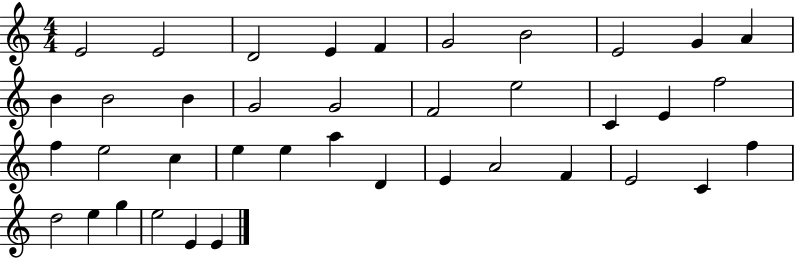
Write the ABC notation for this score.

X:1
T:
M:4/4
L:1/8
K:C
E4 E4 | D4 E2 F2 | G4 B4 | E4 G2 A2 |
B2 B4 B2 | G4 G4 | F4 e4 | C2 E2 f4 |
f2 e4 c2 | e2 e2 a2 D2 | E2 A4 F2 | E4 C2 f2 |
d4 e2 g2 | e4 E2 E2 |]